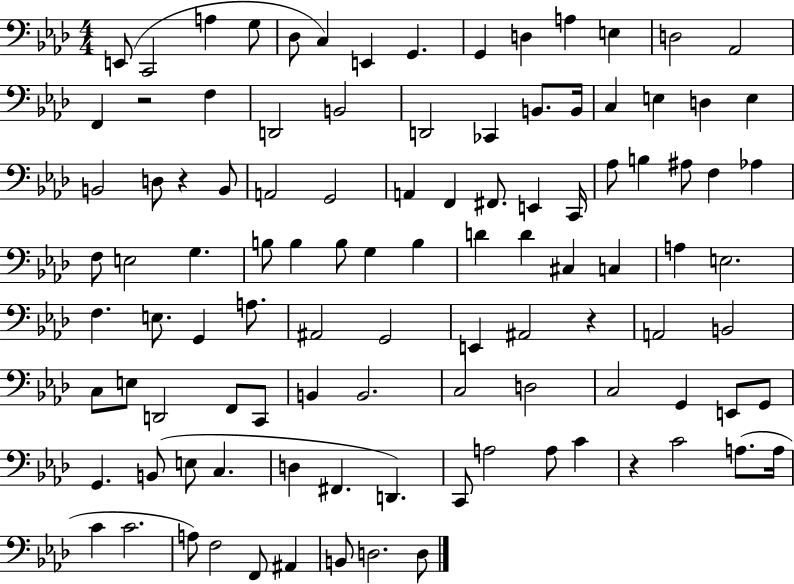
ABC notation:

X:1
T:
M:4/4
L:1/8
K:Ab clef=bass
(=E,, C,,4 =A,2 G, | D, C,2) =E,,2 G,,3 | G,,2 =D,2 =A,2 =E,2 | =D,4 A,,4 |
F,,2 z4 F,2 | =D,,4 =B,,4 | =D,,4 _C,,2 =B,,3/2 =B,,/2 | C,2 =E,2 =D,2 =E,2 |
=B,,4 =D, z2 =B,, | =A,,4 G,,4 | =A,,2 F,,2 ^F,,3/2 =E,,2 C,,/2 | A, =B,2 ^A, F,2 _A,2 |
F, =E,4 G,3 | =B, =B,2 =B, G,2 =B,2 | =D2 =D2 ^C,2 =C,2 | =A,2 =E,6 |
F,3 =E,3/2 G,,2 =A,3/2 | ^A,,4 G,,4 | =E,,2 ^A,,4 z2 | =A,,4 =B,,4 |
C, =E, =D,,4 F,, C,, | =B,,2 =B,,6 | C,4 =D,4 | C,4 G,,2 =E,, G,, |
G,,3 (=B,, =E, C,3 | =D,2 ^F,,3 =D,,3) | C,, =A,4 =A, C2 | z2 C4 (=A,3/2 =A,/2 |
C2 C6 | =A,) F,4 F,, ^A,,2 | =B,, =D,6 =D, |]